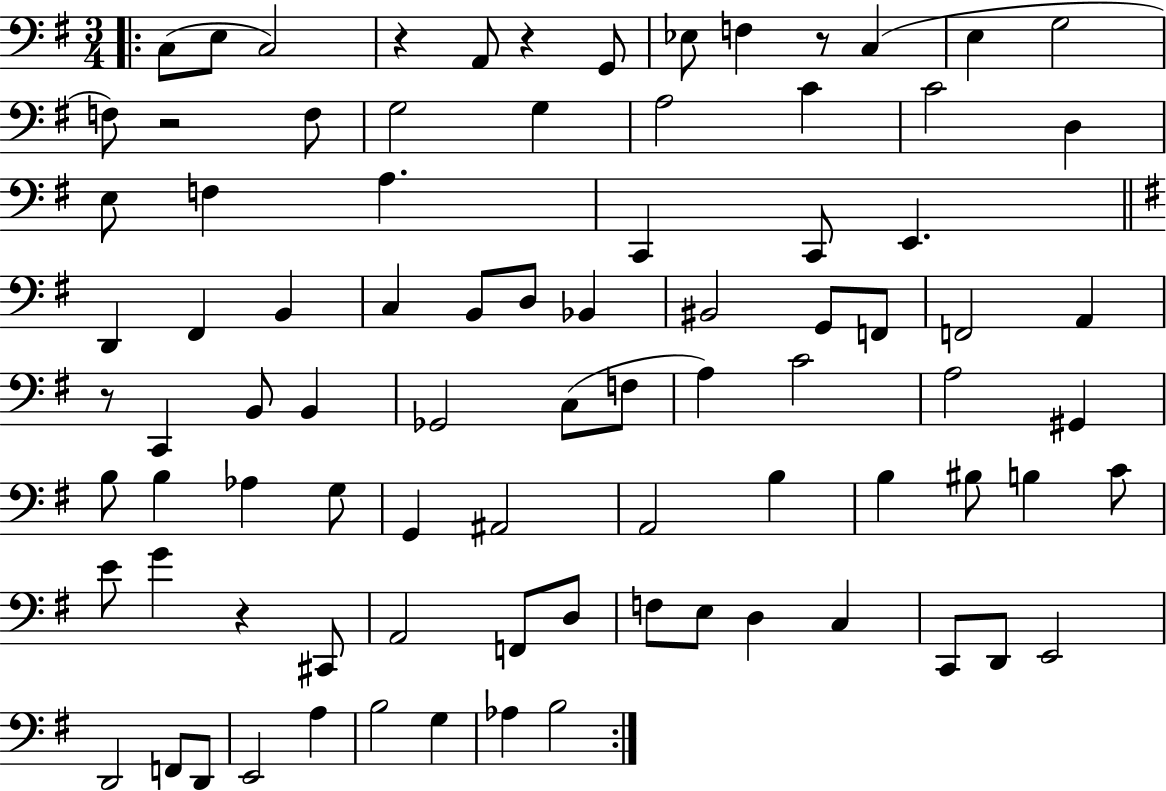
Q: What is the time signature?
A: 3/4